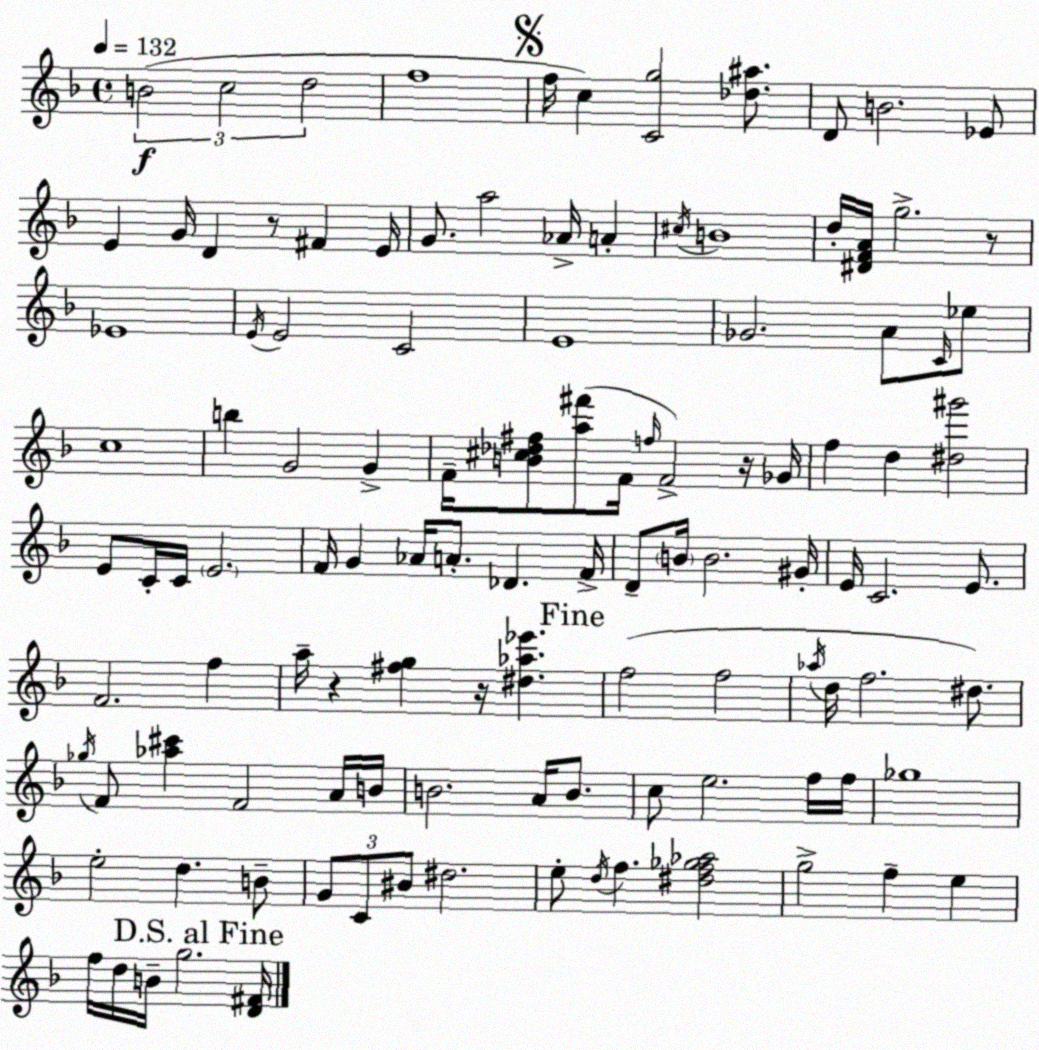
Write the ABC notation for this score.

X:1
T:
M:C
L:1/8
Q:1/4=132
K:F
(3(!f!=B4 c4 d4 | f8 !segno!| f/2 c2) [Cg]4 [_d^a]3/2 | D =B6 _E |
E2 G/2 D2 z ^F2 E/2 | G3/2 a4 !accent!_A/2 .=A2 | {/^c/2} =B8 | .d/2 [^DFA]/2 !accent!g6 z |
_E8 | {/E/2} E4 C4 | E8 | _G6 A {C/2} _e |
c8 | =b2 G4 !accent!G2 | !tenuto!F/2 [=B^c_d^f] ([a^f'] =F/2 {=f/2} !accent!=F4) z/2 _G/2 | f2 d2 [^d^g']4 |
E .C/2 C/2 E6 | F/2 G2 _A/2 .=A3/2 _D3 !accent!F/2 | !tenuto!D =B/2 =B6 .^G/2 | E/2 C6 E3/2 |
F6 f2 | !tenuto!a/2 z2 [^fg]2 z/2 [^d_a_e']3 "^Fine"| (f4 f4 | {/_a/2} d/2 f6 ^d3/2) |
{/_g/2} F [_a^c']2 F4 =A/2 =B/2 | =B6 A/2 =B3/2 | c e6 f/2 f/2 | _g8 |
.e4 d3 !tenuto!=B | (3G C ^B ^d6 | .e {/d/2} f3 [^df_g_a]4 | !accent!g4 !tenuto!f2 e2 |
f/2 d/2 !tenuto!=B/2 g6 [D^F]/2 "^D.S. al Fine"|]